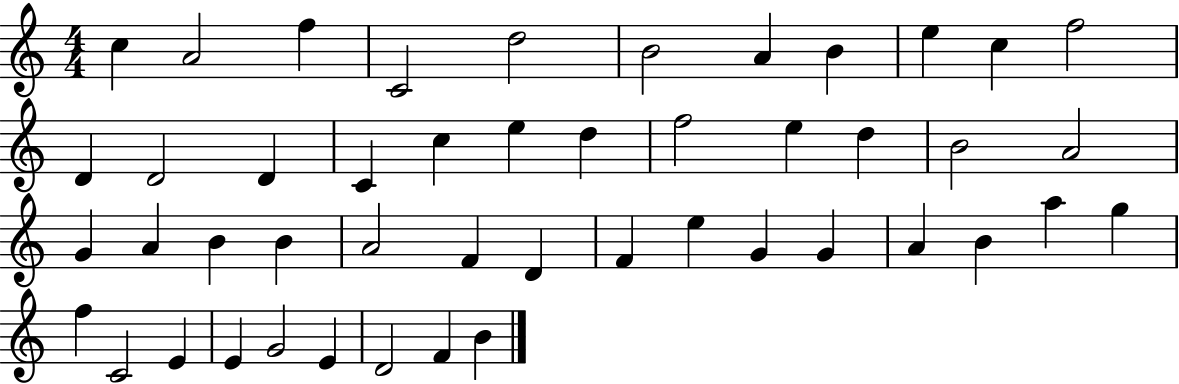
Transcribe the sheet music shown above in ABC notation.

X:1
T:
M:4/4
L:1/8
K:C
c2 A4 f2 | C4 d4 | B4 A2 B2 | e2 c2 f4 |
D2 D4 D2 | C2 c2 e2 d2 | f4 e2 d2 | B4 A4 |
G2 A2 B2 B2 | A4 F2 D2 | F2 e2 G2 G2 | A2 B2 a2 g2 |
f2 C4 E2 | E2 G4 E2 | D4 F2 B2 |]